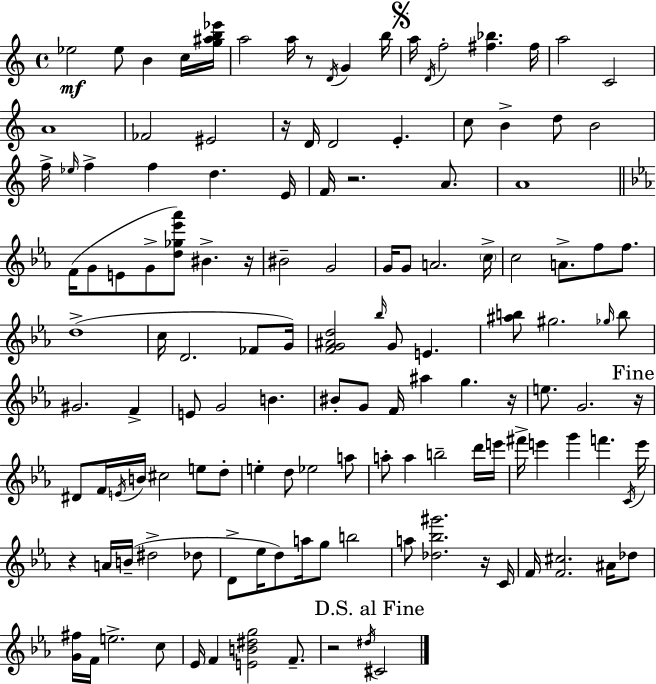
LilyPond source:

{
  \clef treble
  \time 4/4
  \defaultTimeSignature
  \key a \minor
  ees''2\mf ees''8 b'4 c''16 <g'' ais'' b'' ees'''>16 | a''2 a''16 r8 \acciaccatura { d'16 } g'4 b''16 | \mark \markup { \musicglyph "scripts.segno" } a''16 \acciaccatura { d'16 } f''2-. <fis'' bes''>4. fis''16 | a''2 c'2 | \break a'1 | fes'2 eis'2 | r16 d'16 d'2 e'4.-. | c''8 b'4-> d''8 b'2 | \break f''16-> \grace { ees''16 } f''4-> f''4 d''4. e'16 | f'16 r2. a'8. | a'1 | \bar "||" \break \key ees \major f'16( g'8 e'8 g'8-> <d'' ges'' ees''' aes'''>8) bis'4.-> r16 | bis'2-- g'2 | g'16 g'8 a'2. \parenthesize c''16-> | c''2 a'8.-> f''8 f''8. | \break d''1->( | c''16 d'2. fes'8 g'16) | <f' g' ais' d''>2 \grace { bes''16 } g'8 e'4. | <ais'' b''>8 gis''2. \grace { ges''16 } b''8 | \break gis'2. f'4-> | e'8 g'2 b'4. | bis'8-. g'8 f'16 ais''4 g''4. r16 | e''8. g'2. r16 | \break \once \override Score.RehearsalMark.break-visibility = #begin-of-line-invisible \once \override Score.RehearsalMark.self-alignment-X = #RIGHT \mark "Fine" dis'8 f'16 \acciaccatura { e'16 } b'16 cis''2 e''8 d''8-. | e''4-. d''8 ees''2 a''8 | a''8-. a''4 b''2-- d'''16 e'''16 | fis'''16-> e'''4 g'''4 f'''4. \acciaccatura { c'16 } e'''16 | \break r4 a'16 b'16--( dis''2-> des''8 | d'8-> ees''16 d''8) a''16 g''8 b''2 | a''8 <des'' bes'' gis'''>2. r16 c'16 | f'16 <f' cis''>2. ais'16 des''8 | \break <g' fis''>16 f'16 e''2.-> c''8 | ees'16 f'4 <e' b' dis'' g''>2 f'8.-- | r2 \acciaccatura { dis''16 } cis'2 | \once \override Score.RehearsalMark.break-visibility = #begin-of-line-invisible \once \override Score.RehearsalMark.self-alignment-X = #RIGHT \mark "D.S. al Fine" \bar "|."
}